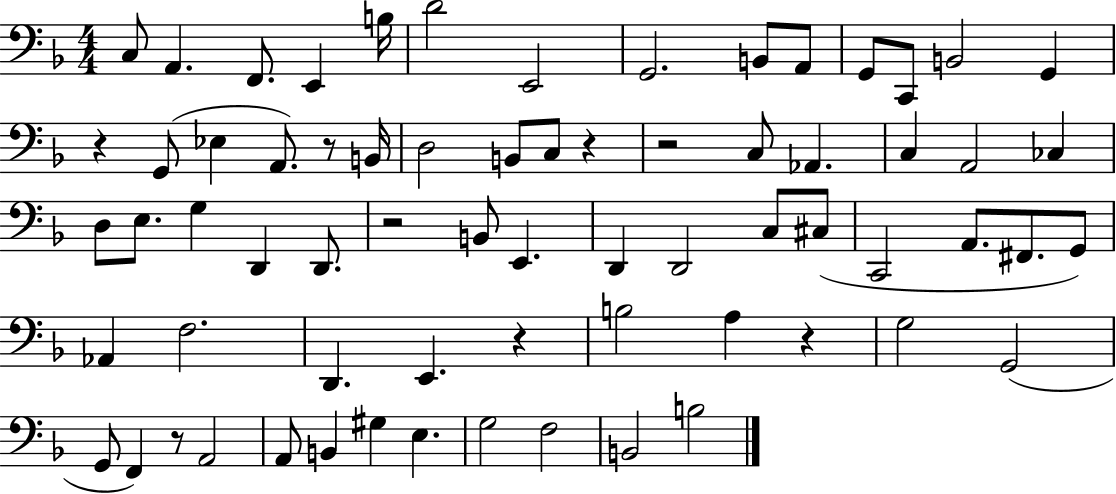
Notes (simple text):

C3/e A2/q. F2/e. E2/q B3/s D4/h E2/h G2/h. B2/e A2/e G2/e C2/e B2/h G2/q R/q G2/e Eb3/q A2/e. R/e B2/s D3/h B2/e C3/e R/q R/h C3/e Ab2/q. C3/q A2/h Cb3/q D3/e E3/e. G3/q D2/q D2/e. R/h B2/e E2/q. D2/q D2/h C3/e C#3/e C2/h A2/e. F#2/e. G2/e Ab2/q F3/h. D2/q. E2/q. R/q B3/h A3/q R/q G3/h G2/h G2/e F2/q R/e A2/h A2/e B2/q G#3/q E3/q. G3/h F3/h B2/h B3/h